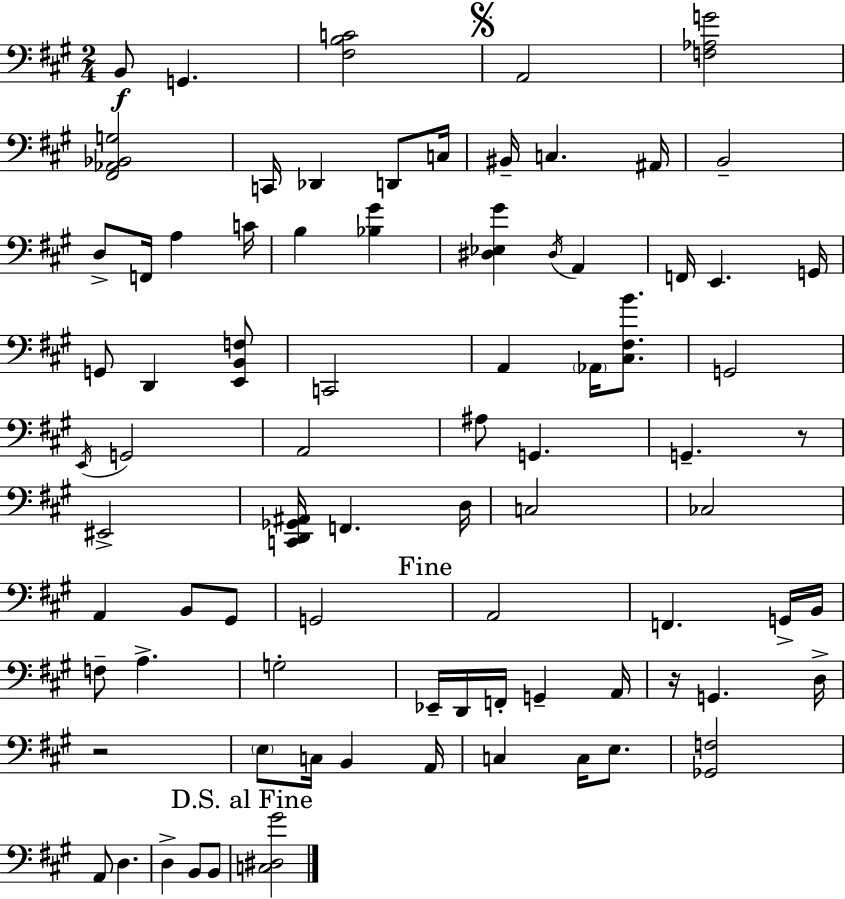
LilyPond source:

{
  \clef bass
  \numericTimeSignature
  \time 2/4
  \key a \major
  b,8\f g,4. | <fis b c'>2 | \mark \markup { \musicglyph "scripts.segno" } a,2 | <f aes g'>2 | \break <fis, aes, bes, g>2 | c,16 des,4 d,8 c16 | bis,16-- c4. ais,16 | b,2-- | \break d8-> f,16 a4 c'16 | b4 <bes gis'>4 | <dis ees gis'>4 \acciaccatura { dis16 } a,4 | f,16 e,4. g,16 | \break g,8 d,4 <e, b, f>8 | c,2 | a,4 \parenthesize aes,16 <cis fis b'>8. | g,2 | \break \acciaccatura { e,16 } g,2 | a,2 | ais8 g,4. | g,4.-- r8 | \break eis,2-> | <c, d, ges, ais,>16 f,4. d16 | c2 | ces2 | \break a,4 b,8 gis,8 | g,2 | \once \override Score.RehearsalMark.break-visibility = #begin-of-line-invisible \once \override Score.RehearsalMark.self-alignment-X = #RIGHT \mark "Fine" a,2 | f,4. g,16-> b,16 | \break f8-- a4.-> | g2-. | ees,16-- d,16 f,16-. g,4-- a,16 | r16 g,4. d16-> | \break r2 | \parenthesize e8 c16 b,4 a,16 | c4 c16 e8. | <ges, f>2 | \break a,8 d4. | d4-> b,8 b,8 | <c dis gis'>2 | \once \override Score.RehearsalMark.break-visibility = #begin-of-line-invisible \once \override Score.RehearsalMark.self-alignment-X = #RIGHT \mark "D.S. al Fine" \bar "|."
}